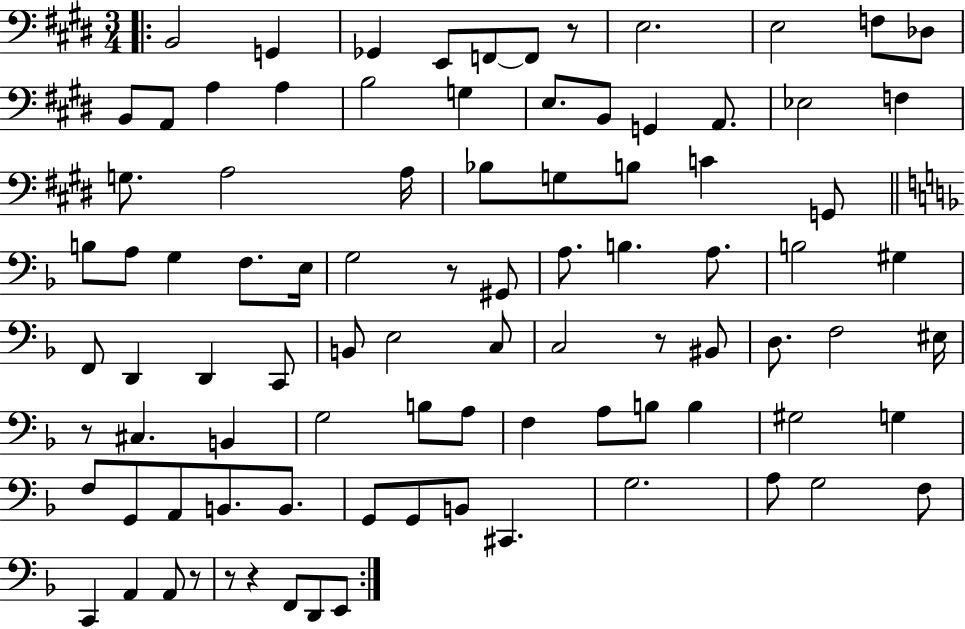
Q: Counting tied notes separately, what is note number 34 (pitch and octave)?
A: F3